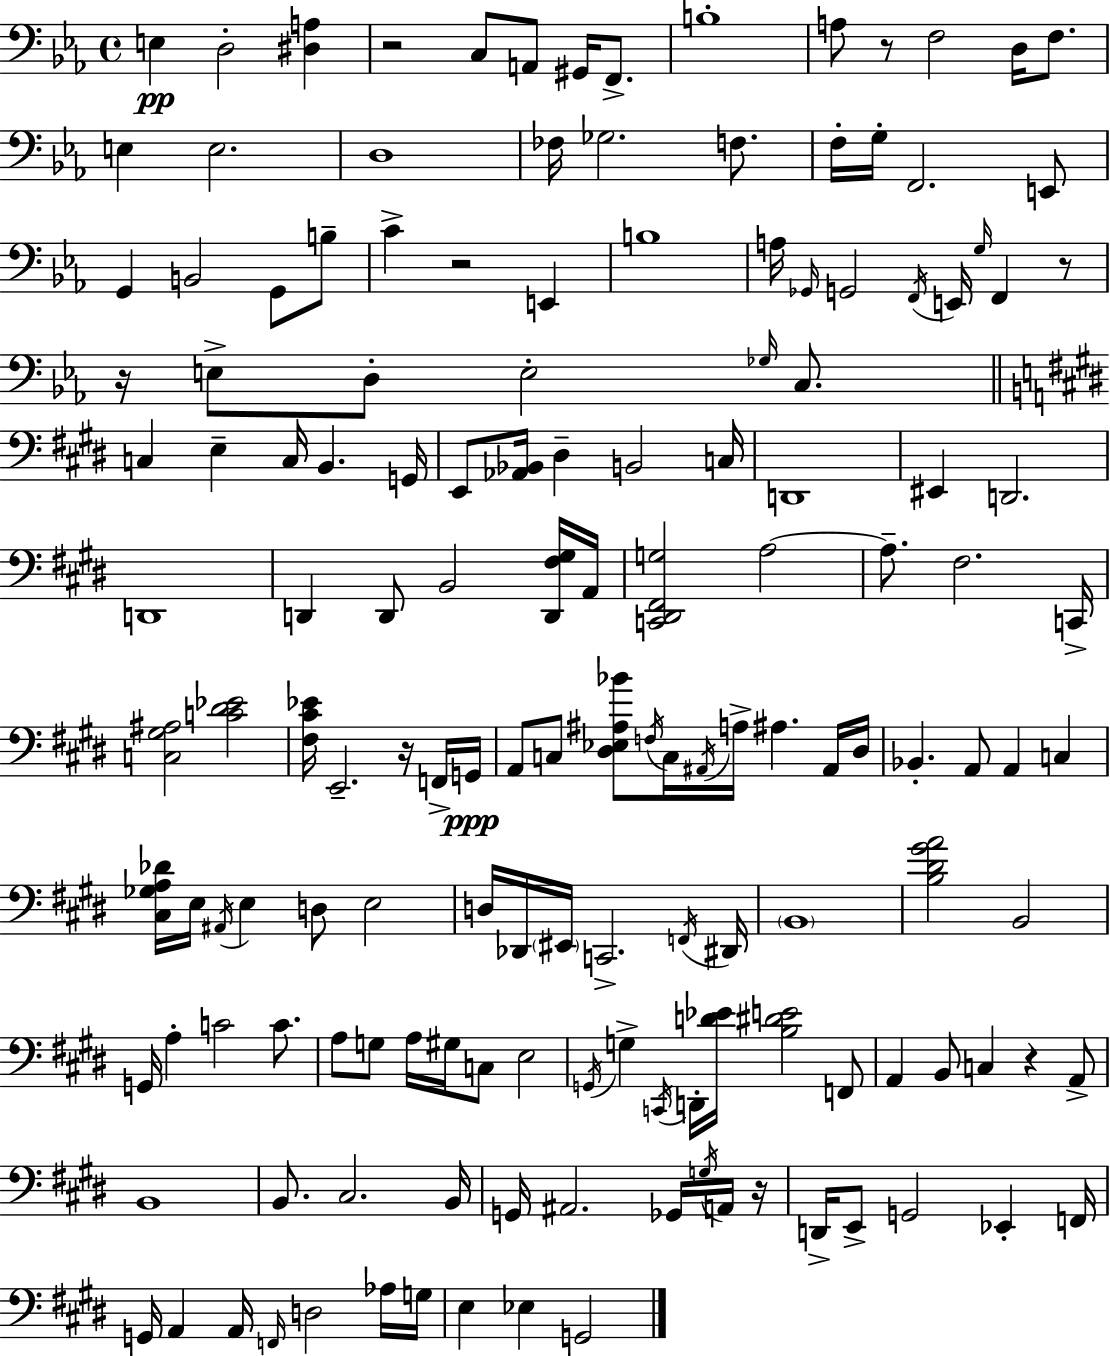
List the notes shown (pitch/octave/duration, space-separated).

E3/q D3/h [D#3,A3]/q R/h C3/e A2/e G#2/s F2/e. B3/w A3/e R/e F3/h D3/s F3/e. E3/q E3/h. D3/w Fb3/s Gb3/h. F3/e. F3/s G3/s F2/h. E2/e G2/q B2/h G2/e B3/e C4/q R/h E2/q B3/w A3/s {Gb2/s} G2/h {F2/s} E2/s {G3/s} F2/q R/e R/s E3/e D3/e E3/h {Gb3/s} C3/e. C3/q E3/q C3/s B2/q. G2/s E2/e [Ab2,Bb2]/s D#3/q B2/h C3/s D2/w E#2/q D2/h. D2/w D2/q D2/e B2/h [D2,F#3,G#3]/s A2/s [C2,D#2,F#2,G3]/h A3/h A3/e. F#3/h. C2/s [C3,G#3,A#3]/h [C4,D#4,Eb4]/h [F#3,C#4,Eb4]/s E2/h. R/s F2/s G2/s A2/e C3/e [D#3,Eb3,A#3,Bb4]/e {F3/s} C3/s {A#2/s} A3/s A#3/q. A#2/s D#3/s Bb2/q. A2/e A2/q C3/q [C#3,Gb3,A3,Db4]/s E3/s {A#2/s} E3/q D3/e E3/h D3/s Db2/s E#2/s C2/h. {F2/s} D#2/s B2/w [B3,D#4,G#4,A4]/h B2/h G2/s A3/q C4/h C4/e. A3/e G3/e A3/s G#3/s C3/e E3/h {G2/s} G3/q {C2/s} D2/s [D4,Eb4]/s [B3,D#4,E4]/h F2/e A2/q B2/e C3/q R/q A2/e B2/w B2/e. C#3/h. B2/s G2/s A#2/h. Gb2/s {G3/s} A2/s R/s D2/s E2/e G2/h Eb2/q F2/s G2/s A2/q A2/s {F2/s} D3/h Ab3/s G3/s E3/q Eb3/q G2/h